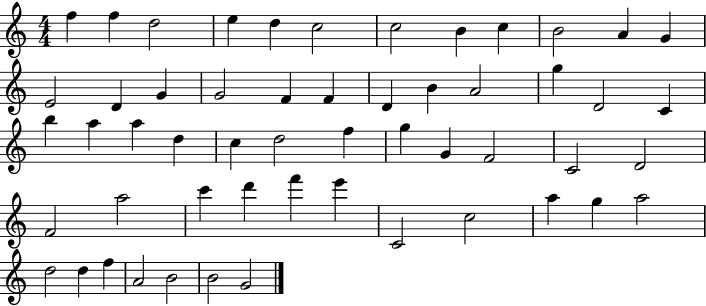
X:1
T:
M:4/4
L:1/8
K:C
f2 f2 d4 | e2 d2 c4 | c4 B2 c2 | B4 A2 G2 |
E4 D2 G2 | G4 F2 F2 | D2 B2 A4 | g2 D4 C2 |
b2 a2 a2 d2 | c2 d4 f2 | g2 G2 F4 | C4 D4 |
F4 a4 | c'2 d'2 f'2 e'2 | C4 c4 | a2 g2 a4 |
d4 d2 f2 | A4 B4 | B4 G4 |]